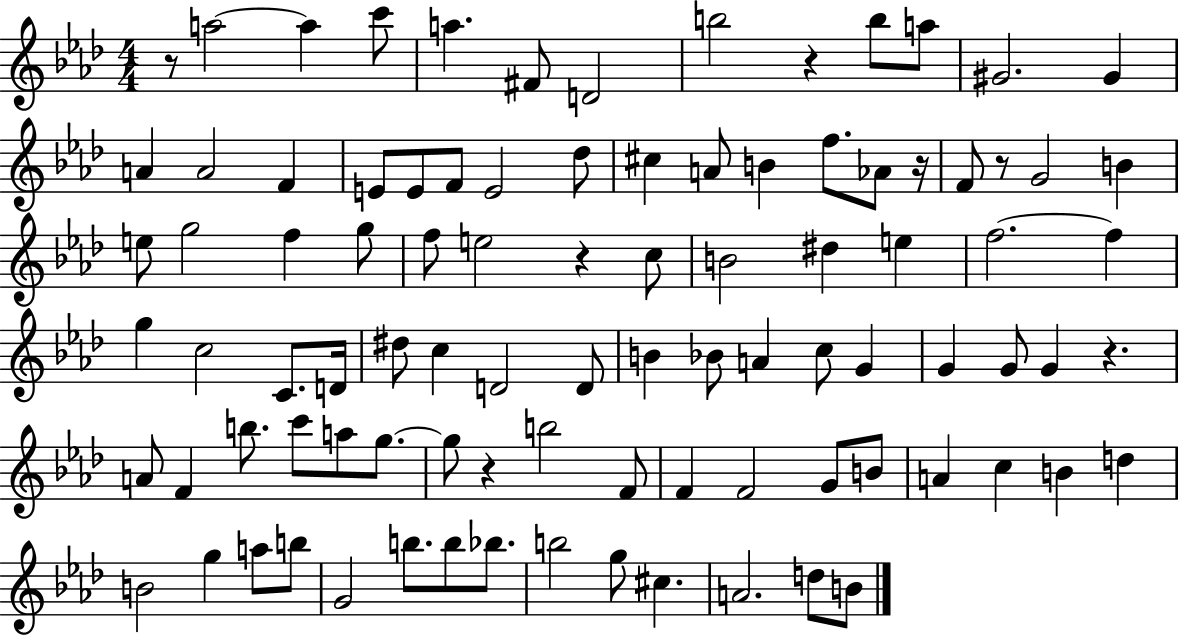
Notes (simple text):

R/e A5/h A5/q C6/e A5/q. F#4/e D4/h B5/h R/q B5/e A5/e G#4/h. G#4/q A4/q A4/h F4/q E4/e E4/e F4/e E4/h Db5/e C#5/q A4/e B4/q F5/e. Ab4/e R/s F4/e R/e G4/h B4/q E5/e G5/h F5/q G5/e F5/e E5/h R/q C5/e B4/h D#5/q E5/q F5/h. F5/q G5/q C5/h C4/e. D4/s D#5/e C5/q D4/h D4/e B4/q Bb4/e A4/q C5/e G4/q G4/q G4/e G4/q R/q. A4/e F4/q B5/e. C6/e A5/e G5/e. G5/e R/q B5/h F4/e F4/q F4/h G4/e B4/e A4/q C5/q B4/q D5/q B4/h G5/q A5/e B5/e G4/h B5/e. B5/e Bb5/e. B5/h G5/e C#5/q. A4/h. D5/e B4/e